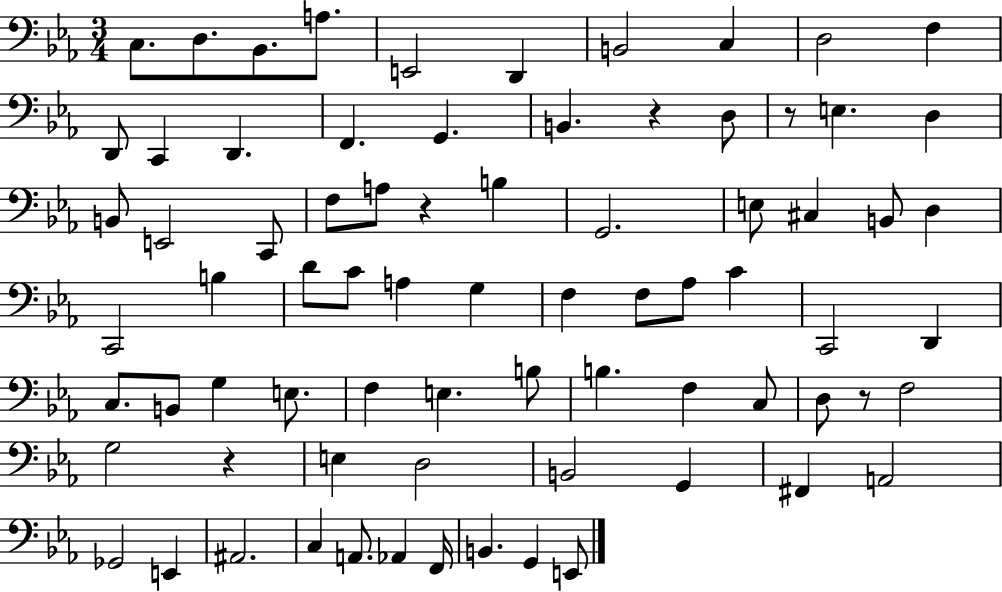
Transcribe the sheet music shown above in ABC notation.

X:1
T:
M:3/4
L:1/8
K:Eb clef=bass
C,3/2 D,3/2 B,,3/2 =A,3/2 | =E,,4 D,,2 | =B,,4 C,2 | D,4 F,2 |
D,, C,,2 D,,3 | F,,3 G,,3 | =B,,3 z2 D, | z =E,3 D,2 |
=B,, =E,,4 C,, | F, =A, z2 =B,2 | G,,6 | =E, ^C,2 =B,, D,2 |
C,,4 =B,2 | D C =A,2 G,2 | F,2 F, A, C2 | C,,4 D,,2 |
C,3/2 =B,, G,2 =E,3/2 | F,2 =E,3 =B, | =B,3 F,2 C, | D, z F,4 |
G,4 z2 | =E,2 D,4 | =B,,4 G,,2 | ^F,,2 =A,,4 |
_G,,4 =E,,2 | ^A,,6 | C,2 =A,,3/2 _A,,2 F,,/2 | =B,,3 G,,2 =E,, |]